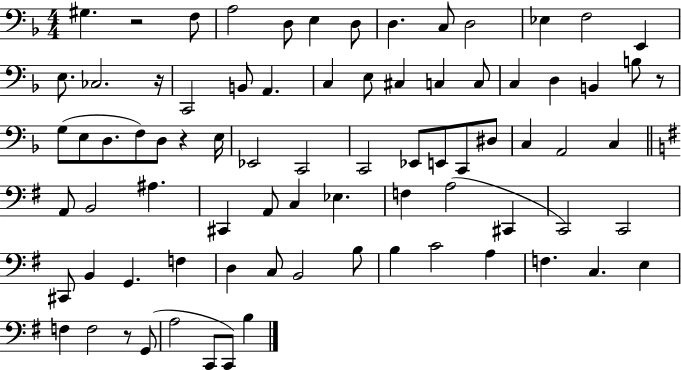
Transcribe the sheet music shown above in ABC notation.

X:1
T:
M:4/4
L:1/8
K:F clef=bass
^G,3 z4 F, | A,4 D, E,2 D, | D,3 C, D,4 | _E,2 F,4 =E,,2 |
E,3/2 _C,6 z/2 | C,,4 =B,, A,,3 | C,2 E, ^C,2 =C,2 =C, | C,2 D,2 =B,,2 =B, z |
(G, E, D,3/2 F,) D, z2 E,/2 | _E,,4 C,,4 | C,,4 _E,, =E,, C,, ^D, | C,2 A,,4 C,2 ||
K:G clef=bass
A,, B,,4 ^A,3 | ^C,,2 A,, =C,2 _E,3 | =F,2 (A,4 ^C,,2 | C,,4) C,,4 |
^C,, B,,2 G,,3 =F,2 | D,2 C, B,,4 B, | B,2 C4 A,2 | =F,3 C,3 E,2 |
=F,2 =F,4 z (G,, | A,4 C,, C,,) B,2 |]